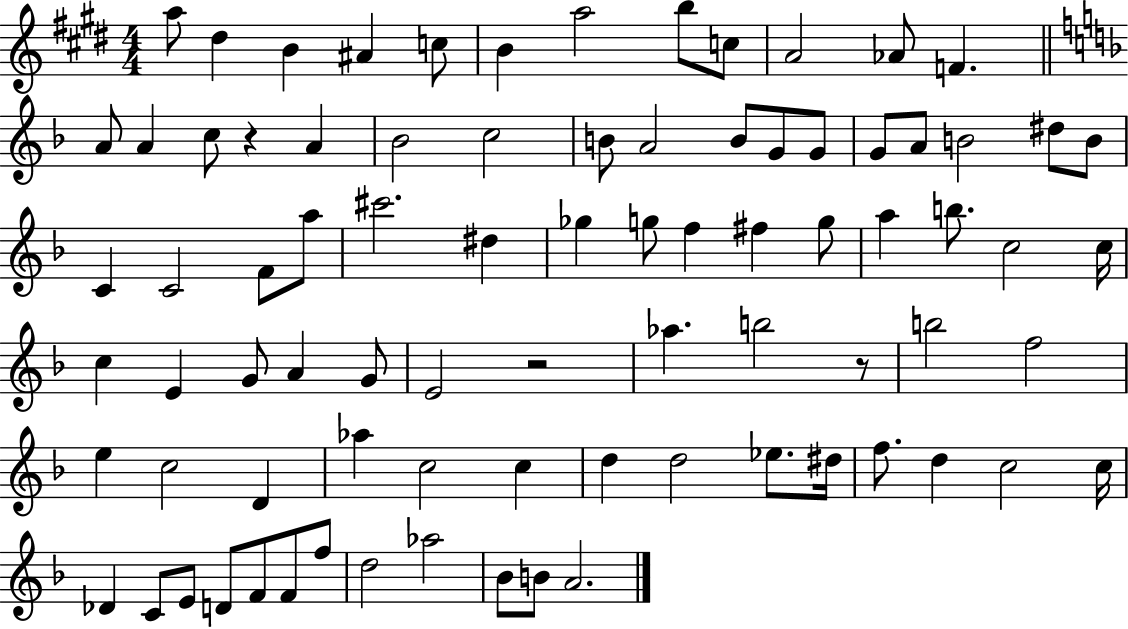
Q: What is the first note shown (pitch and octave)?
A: A5